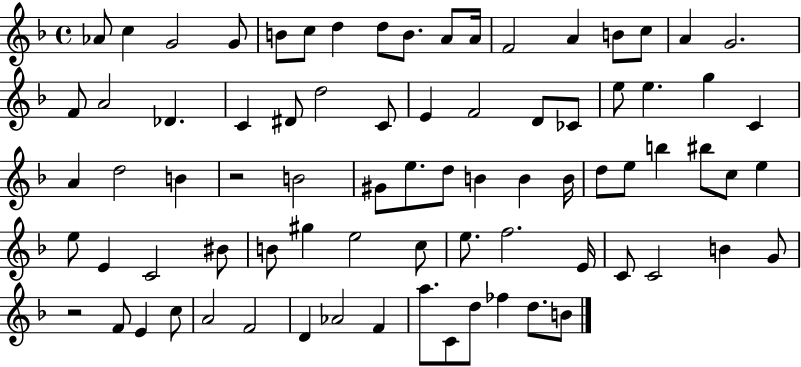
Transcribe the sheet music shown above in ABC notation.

X:1
T:
M:C
L:1/8
K:F
_A c2 G4 G | =B c d2 d =B3/2 A A/2 | F4 A2 =B c | A2 G6 |
F A4 _D3 | C2 ^D =d4 C | E2 F4 D _C | e e3 g2 C2 |
A2 d4 =B2 | z4 =B4 | ^G e3/2 d =B2 =B2 =B/2 | d e =b2 ^b c e2 |
e E2 C4 ^B | =B ^g2 e4 c | e3/2 f6 E/2 | C C4 =B2 G |
z4 F E2 c | A4 F4 | D2 _A4 F2 | a3/2 C d _f2 d3/2 =B |]